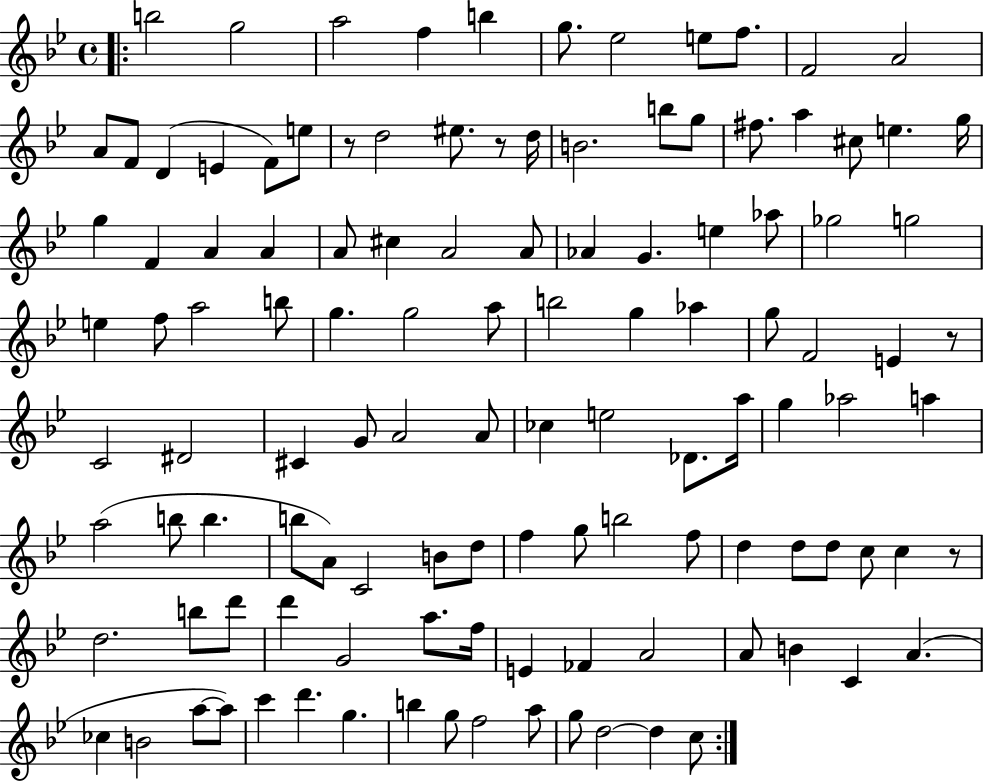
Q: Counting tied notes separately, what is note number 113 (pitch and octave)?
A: D5